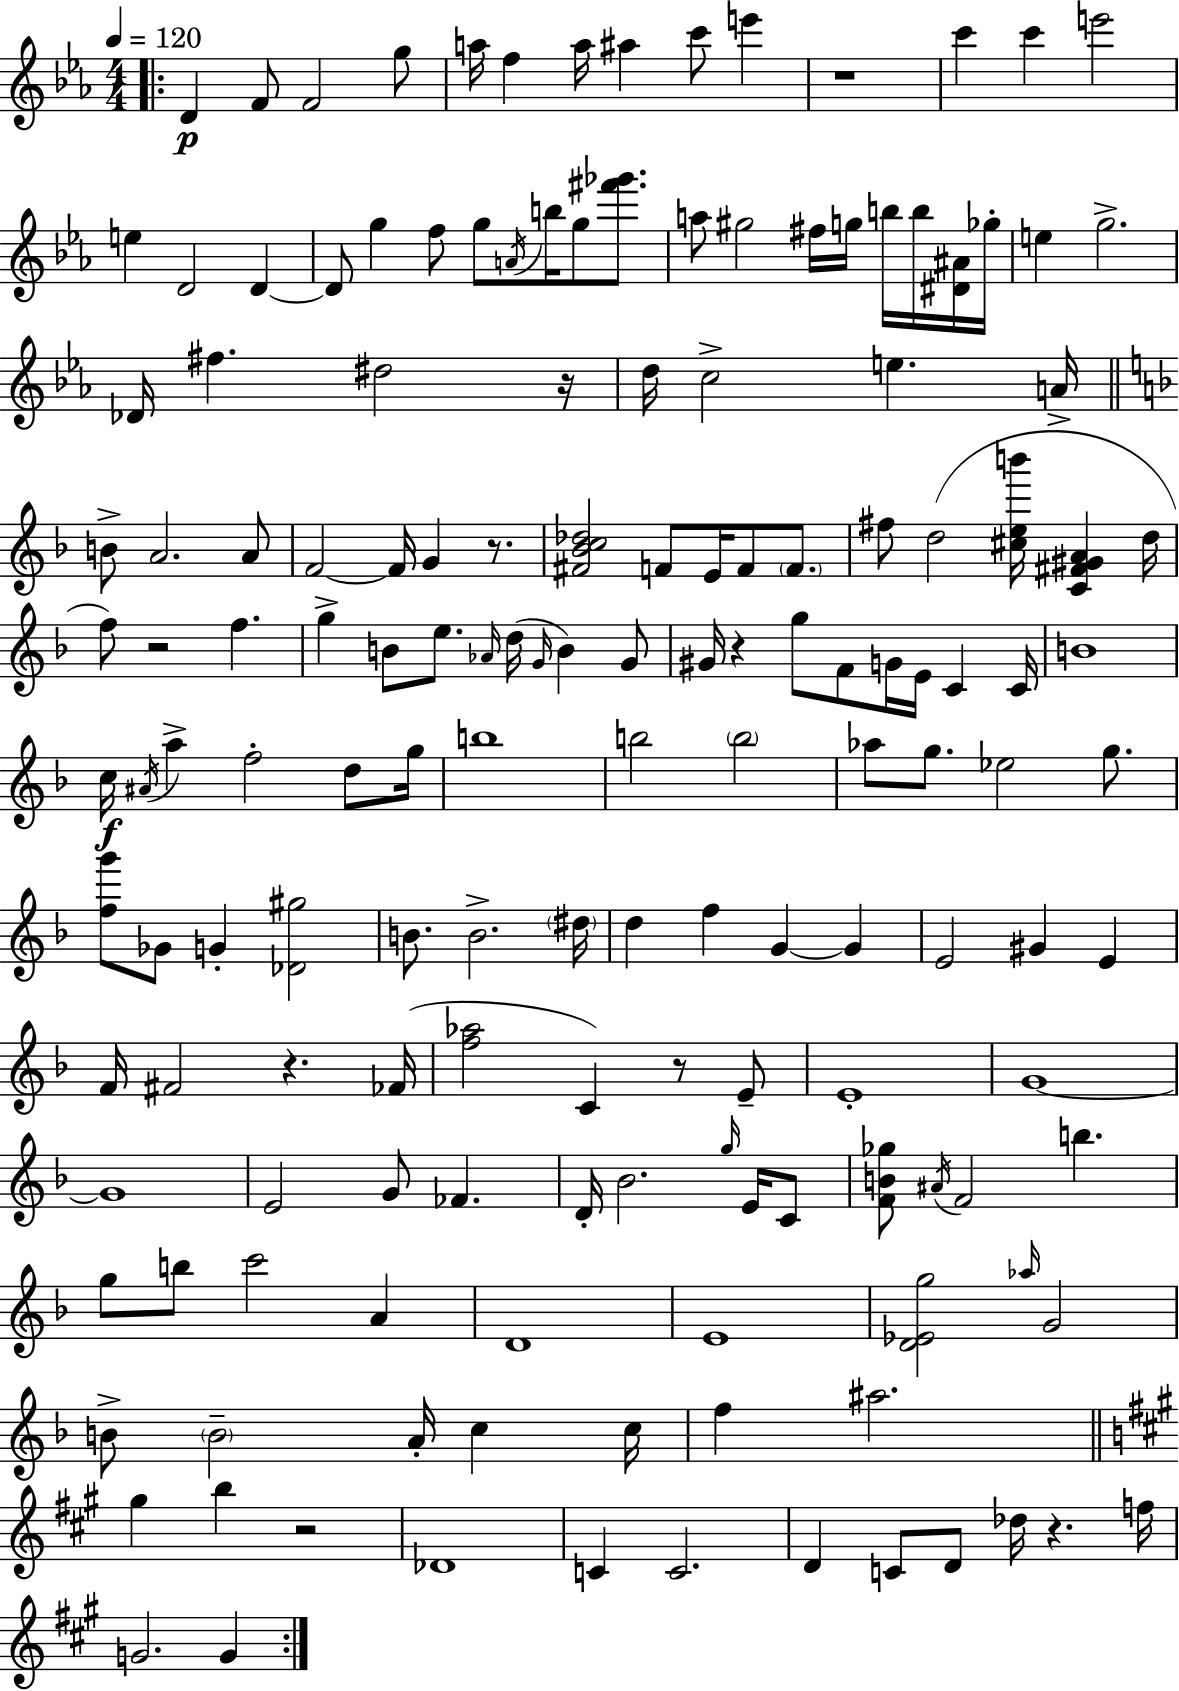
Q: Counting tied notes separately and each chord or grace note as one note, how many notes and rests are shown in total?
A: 160